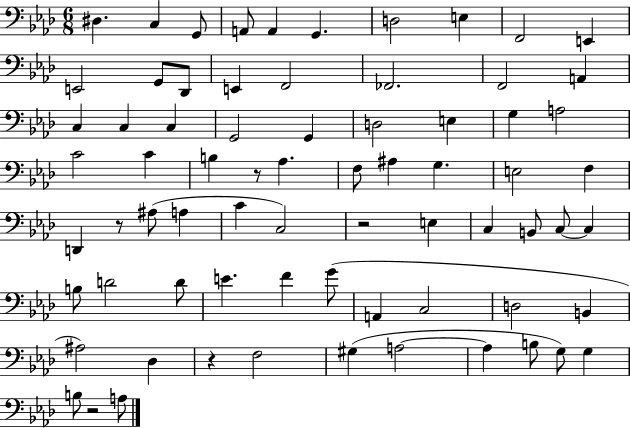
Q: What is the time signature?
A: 6/8